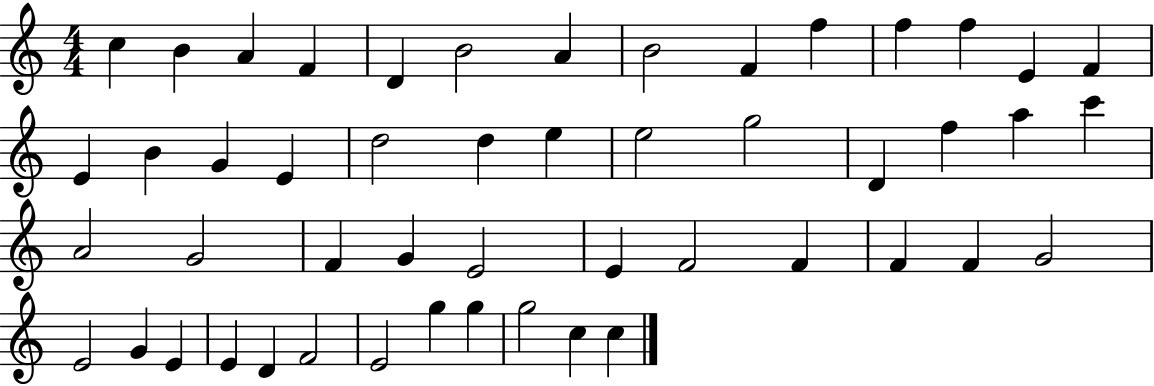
C5/q B4/q A4/q F4/q D4/q B4/h A4/q B4/h F4/q F5/q F5/q F5/q E4/q F4/q E4/q B4/q G4/q E4/q D5/h D5/q E5/q E5/h G5/h D4/q F5/q A5/q C6/q A4/h G4/h F4/q G4/q E4/h E4/q F4/h F4/q F4/q F4/q G4/h E4/h G4/q E4/q E4/q D4/q F4/h E4/h G5/q G5/q G5/h C5/q C5/q